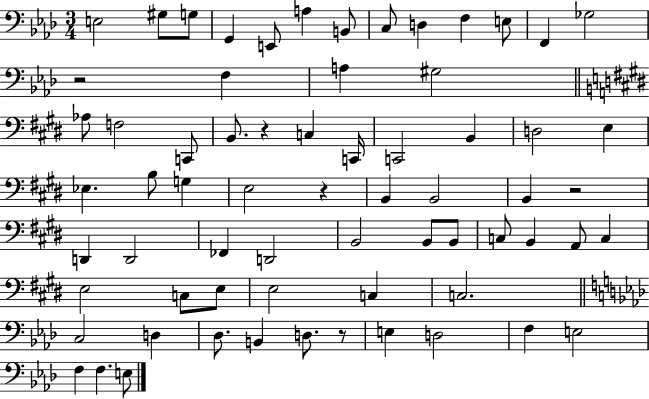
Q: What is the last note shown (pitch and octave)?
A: E3